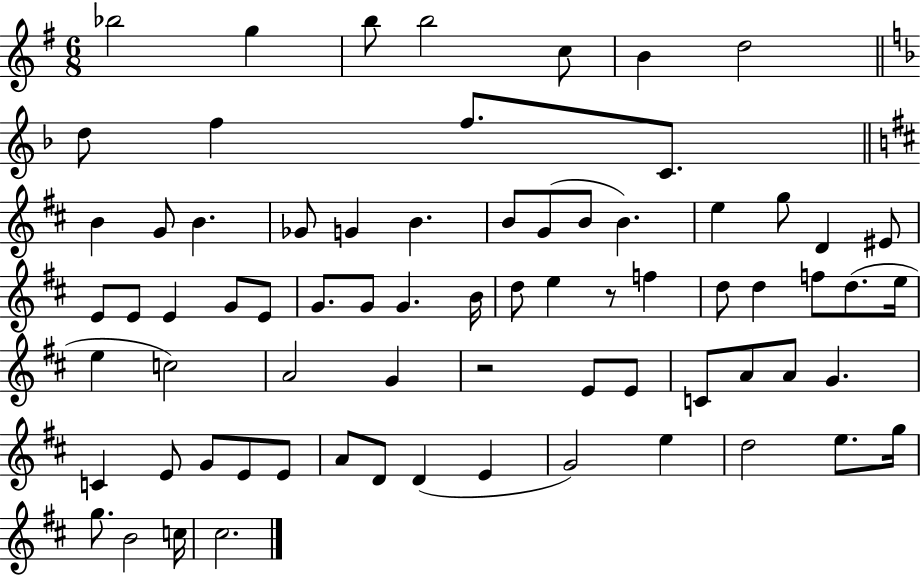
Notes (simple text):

Bb5/h G5/q B5/e B5/h C5/e B4/q D5/h D5/e F5/q F5/e. C4/e. B4/q G4/e B4/q. Gb4/e G4/q B4/q. B4/e G4/e B4/e B4/q. E5/q G5/e D4/q E#4/e E4/e E4/e E4/q G4/e E4/e G4/e. G4/e G4/q. B4/s D5/e E5/q R/e F5/q D5/e D5/q F5/e D5/e. E5/s E5/q C5/h A4/h G4/q R/h E4/e E4/e C4/e A4/e A4/e G4/q. C4/q E4/e G4/e E4/e E4/e A4/e D4/e D4/q E4/q G4/h E5/q D5/h E5/e. G5/s G5/e. B4/h C5/s C#5/h.